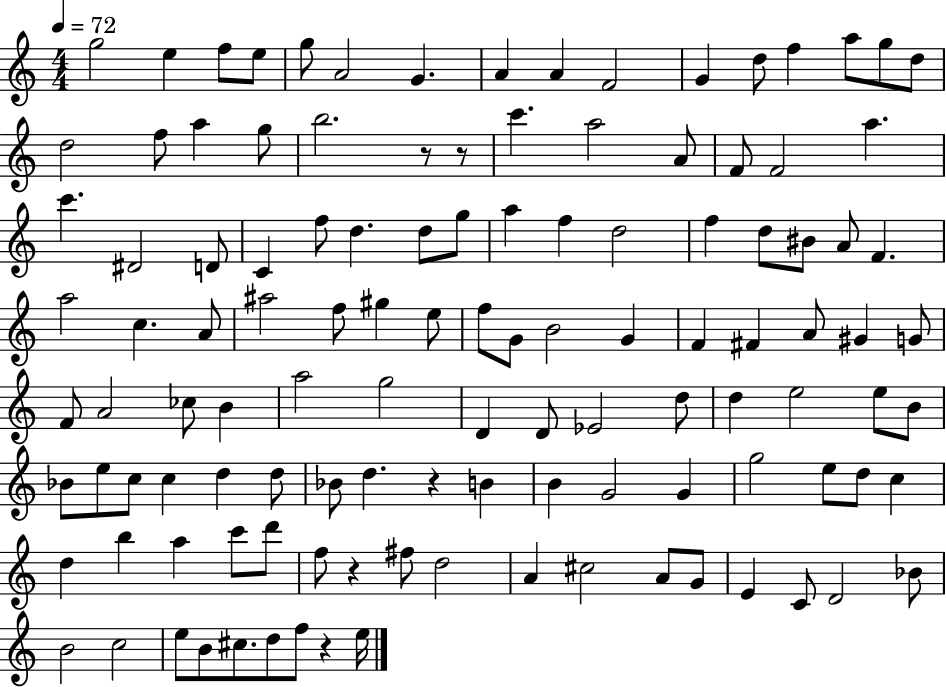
{
  \clef treble
  \numericTimeSignature
  \time 4/4
  \key c \major
  \tempo 4 = 72
  g''2 e''4 f''8 e''8 | g''8 a'2 g'4. | a'4 a'4 f'2 | g'4 d''8 f''4 a''8 g''8 d''8 | \break d''2 f''8 a''4 g''8 | b''2. r8 r8 | c'''4. a''2 a'8 | f'8 f'2 a''4. | \break c'''4. dis'2 d'8 | c'4 f''8 d''4. d''8 g''8 | a''4 f''4 d''2 | f''4 d''8 bis'8 a'8 f'4. | \break a''2 c''4. a'8 | ais''2 f''8 gis''4 e''8 | f''8 g'8 b'2 g'4 | f'4 fis'4 a'8 gis'4 g'8 | \break f'8 a'2 ces''8 b'4 | a''2 g''2 | d'4 d'8 ees'2 d''8 | d''4 e''2 e''8 b'8 | \break bes'8 e''8 c''8 c''4 d''4 d''8 | bes'8 d''4. r4 b'4 | b'4 g'2 g'4 | g''2 e''8 d''8 c''4 | \break d''4 b''4 a''4 c'''8 d'''8 | f''8 r4 fis''8 d''2 | a'4 cis''2 a'8 g'8 | e'4 c'8 d'2 bes'8 | \break b'2 c''2 | e''8 b'8 cis''8. d''8 f''8 r4 e''16 | \bar "|."
}